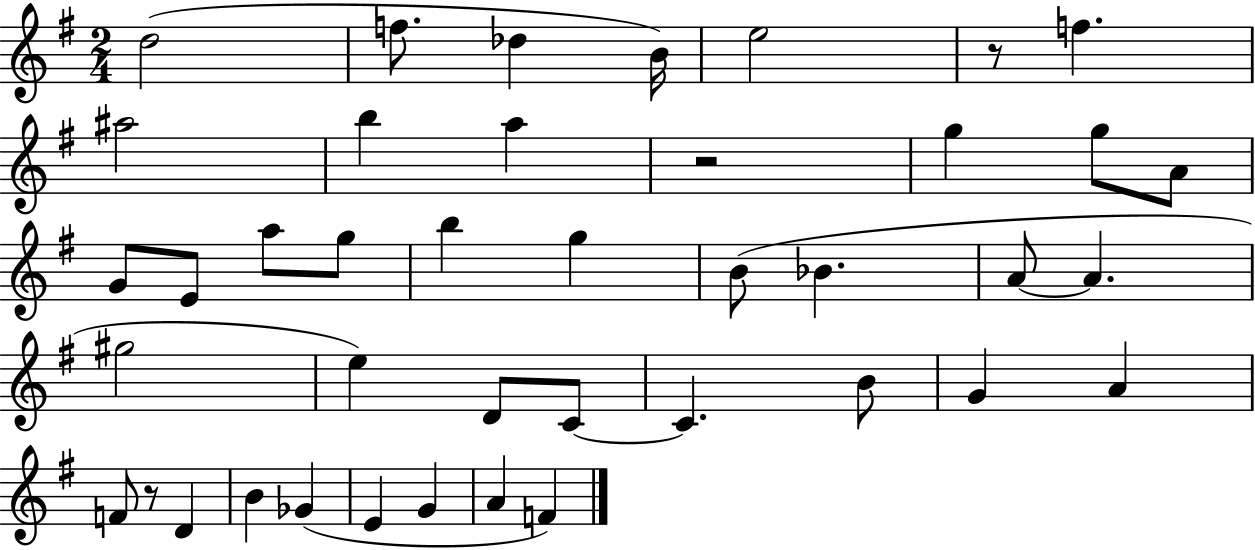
{
  \clef treble
  \numericTimeSignature
  \time 2/4
  \key g \major
  d''2( | f''8. des''4 b'16) | e''2 | r8 f''4. | \break ais''2 | b''4 a''4 | r2 | g''4 g''8 a'8 | \break g'8 e'8 a''8 g''8 | b''4 g''4 | b'8( bes'4. | a'8~ a'4. | \break gis''2 | e''4) d'8 c'8~ | c'4. b'8 | g'4 a'4 | \break f'8 r8 d'4 | b'4 ges'4( | e'4 g'4 | a'4 f'4) | \break \bar "|."
}